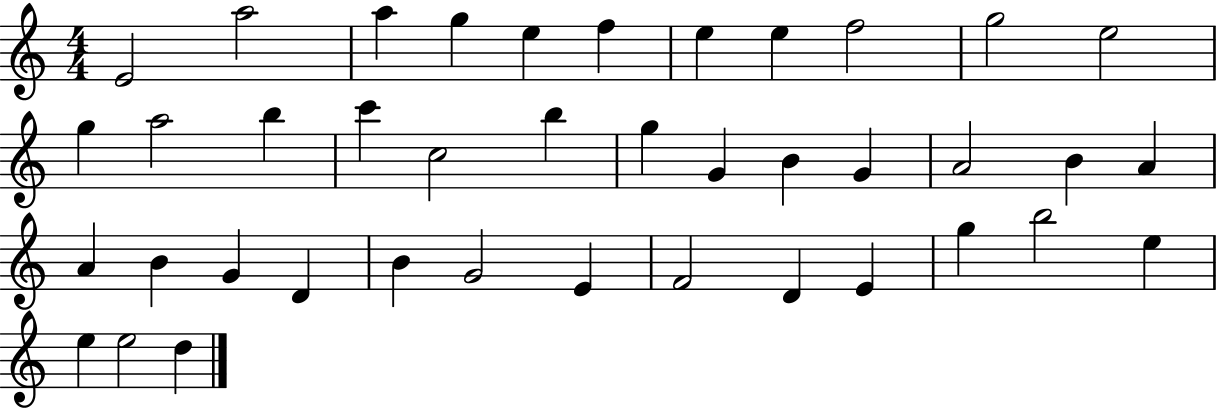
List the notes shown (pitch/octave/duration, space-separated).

E4/h A5/h A5/q G5/q E5/q F5/q E5/q E5/q F5/h G5/h E5/h G5/q A5/h B5/q C6/q C5/h B5/q G5/q G4/q B4/q G4/q A4/h B4/q A4/q A4/q B4/q G4/q D4/q B4/q G4/h E4/q F4/h D4/q E4/q G5/q B5/h E5/q E5/q E5/h D5/q